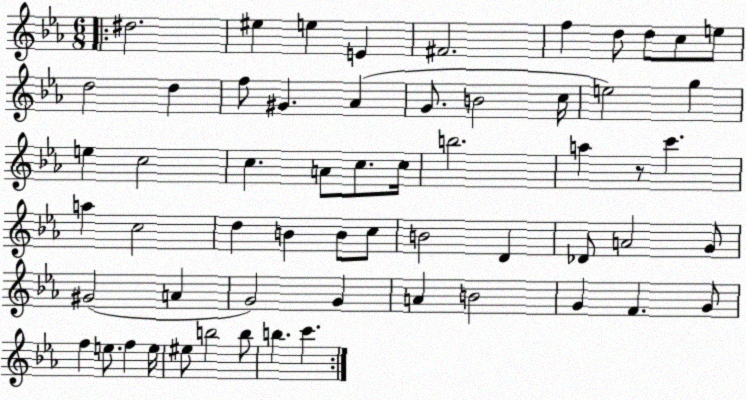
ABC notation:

X:1
T:
M:6/8
L:1/8
K:Eb
|: ^d6 | ^e2 =e2 =E2 | ^F6 | f2 d d c =e |
d4 d2 | f ^G3 (A2 | G3/2 =B4 c/2 | =e4) g2 |
=e2 c4 | c3 =A c3/2 c/2 | =b6 | =a2 z c'3 |
=a2 c4 | d2 =B2 =B c | =B4 D2 | _D =A4 G |
(^G4 =A2 | G4) G2 | =A2 =B4 | G2 F3 G |
f2 =e3/2 f2 =e/2 | ^e =b4 =b | =b3 c'3 :|